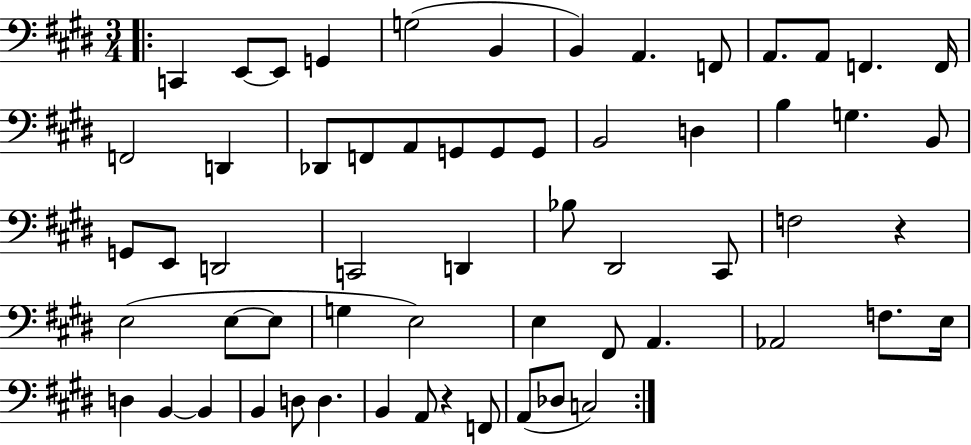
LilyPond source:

{
  \clef bass
  \numericTimeSignature
  \time 3/4
  \key e \major
  \repeat volta 2 { \bar ".|:" c,4 e,8~ e,8 g,4 | g2( b,4 | b,4) a,4. f,8 | a,8. a,8 f,4. f,16 | \break f,2 d,4 | des,8 f,8 a,8 g,8 g,8 g,8 | b,2 d4 | b4 g4. b,8 | \break g,8 e,8 d,2 | c,2 d,4 | bes8 dis,2 cis,8 | f2 r4 | \break e2( e8~ e8 | g4 e2) | e4 fis,8 a,4. | aes,2 f8. e16 | \break d4 b,4~ b,4 | b,4 d8 d4. | b,4 a,8 r4 f,8 | a,8( des8 c2) | \break }
}